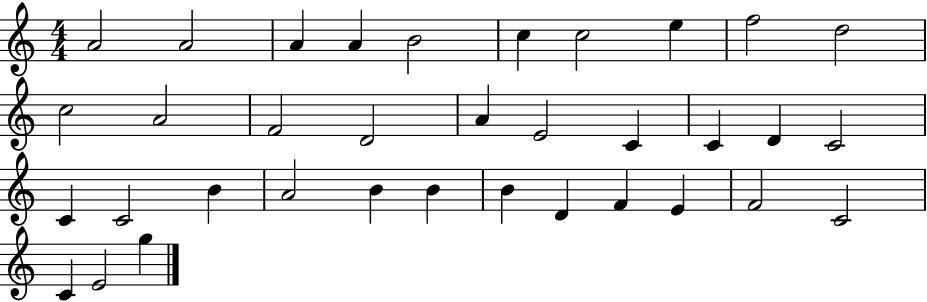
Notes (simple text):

A4/h A4/h A4/q A4/q B4/h C5/q C5/h E5/q F5/h D5/h C5/h A4/h F4/h D4/h A4/q E4/h C4/q C4/q D4/q C4/h C4/q C4/h B4/q A4/h B4/q B4/q B4/q D4/q F4/q E4/q F4/h C4/h C4/q E4/h G5/q